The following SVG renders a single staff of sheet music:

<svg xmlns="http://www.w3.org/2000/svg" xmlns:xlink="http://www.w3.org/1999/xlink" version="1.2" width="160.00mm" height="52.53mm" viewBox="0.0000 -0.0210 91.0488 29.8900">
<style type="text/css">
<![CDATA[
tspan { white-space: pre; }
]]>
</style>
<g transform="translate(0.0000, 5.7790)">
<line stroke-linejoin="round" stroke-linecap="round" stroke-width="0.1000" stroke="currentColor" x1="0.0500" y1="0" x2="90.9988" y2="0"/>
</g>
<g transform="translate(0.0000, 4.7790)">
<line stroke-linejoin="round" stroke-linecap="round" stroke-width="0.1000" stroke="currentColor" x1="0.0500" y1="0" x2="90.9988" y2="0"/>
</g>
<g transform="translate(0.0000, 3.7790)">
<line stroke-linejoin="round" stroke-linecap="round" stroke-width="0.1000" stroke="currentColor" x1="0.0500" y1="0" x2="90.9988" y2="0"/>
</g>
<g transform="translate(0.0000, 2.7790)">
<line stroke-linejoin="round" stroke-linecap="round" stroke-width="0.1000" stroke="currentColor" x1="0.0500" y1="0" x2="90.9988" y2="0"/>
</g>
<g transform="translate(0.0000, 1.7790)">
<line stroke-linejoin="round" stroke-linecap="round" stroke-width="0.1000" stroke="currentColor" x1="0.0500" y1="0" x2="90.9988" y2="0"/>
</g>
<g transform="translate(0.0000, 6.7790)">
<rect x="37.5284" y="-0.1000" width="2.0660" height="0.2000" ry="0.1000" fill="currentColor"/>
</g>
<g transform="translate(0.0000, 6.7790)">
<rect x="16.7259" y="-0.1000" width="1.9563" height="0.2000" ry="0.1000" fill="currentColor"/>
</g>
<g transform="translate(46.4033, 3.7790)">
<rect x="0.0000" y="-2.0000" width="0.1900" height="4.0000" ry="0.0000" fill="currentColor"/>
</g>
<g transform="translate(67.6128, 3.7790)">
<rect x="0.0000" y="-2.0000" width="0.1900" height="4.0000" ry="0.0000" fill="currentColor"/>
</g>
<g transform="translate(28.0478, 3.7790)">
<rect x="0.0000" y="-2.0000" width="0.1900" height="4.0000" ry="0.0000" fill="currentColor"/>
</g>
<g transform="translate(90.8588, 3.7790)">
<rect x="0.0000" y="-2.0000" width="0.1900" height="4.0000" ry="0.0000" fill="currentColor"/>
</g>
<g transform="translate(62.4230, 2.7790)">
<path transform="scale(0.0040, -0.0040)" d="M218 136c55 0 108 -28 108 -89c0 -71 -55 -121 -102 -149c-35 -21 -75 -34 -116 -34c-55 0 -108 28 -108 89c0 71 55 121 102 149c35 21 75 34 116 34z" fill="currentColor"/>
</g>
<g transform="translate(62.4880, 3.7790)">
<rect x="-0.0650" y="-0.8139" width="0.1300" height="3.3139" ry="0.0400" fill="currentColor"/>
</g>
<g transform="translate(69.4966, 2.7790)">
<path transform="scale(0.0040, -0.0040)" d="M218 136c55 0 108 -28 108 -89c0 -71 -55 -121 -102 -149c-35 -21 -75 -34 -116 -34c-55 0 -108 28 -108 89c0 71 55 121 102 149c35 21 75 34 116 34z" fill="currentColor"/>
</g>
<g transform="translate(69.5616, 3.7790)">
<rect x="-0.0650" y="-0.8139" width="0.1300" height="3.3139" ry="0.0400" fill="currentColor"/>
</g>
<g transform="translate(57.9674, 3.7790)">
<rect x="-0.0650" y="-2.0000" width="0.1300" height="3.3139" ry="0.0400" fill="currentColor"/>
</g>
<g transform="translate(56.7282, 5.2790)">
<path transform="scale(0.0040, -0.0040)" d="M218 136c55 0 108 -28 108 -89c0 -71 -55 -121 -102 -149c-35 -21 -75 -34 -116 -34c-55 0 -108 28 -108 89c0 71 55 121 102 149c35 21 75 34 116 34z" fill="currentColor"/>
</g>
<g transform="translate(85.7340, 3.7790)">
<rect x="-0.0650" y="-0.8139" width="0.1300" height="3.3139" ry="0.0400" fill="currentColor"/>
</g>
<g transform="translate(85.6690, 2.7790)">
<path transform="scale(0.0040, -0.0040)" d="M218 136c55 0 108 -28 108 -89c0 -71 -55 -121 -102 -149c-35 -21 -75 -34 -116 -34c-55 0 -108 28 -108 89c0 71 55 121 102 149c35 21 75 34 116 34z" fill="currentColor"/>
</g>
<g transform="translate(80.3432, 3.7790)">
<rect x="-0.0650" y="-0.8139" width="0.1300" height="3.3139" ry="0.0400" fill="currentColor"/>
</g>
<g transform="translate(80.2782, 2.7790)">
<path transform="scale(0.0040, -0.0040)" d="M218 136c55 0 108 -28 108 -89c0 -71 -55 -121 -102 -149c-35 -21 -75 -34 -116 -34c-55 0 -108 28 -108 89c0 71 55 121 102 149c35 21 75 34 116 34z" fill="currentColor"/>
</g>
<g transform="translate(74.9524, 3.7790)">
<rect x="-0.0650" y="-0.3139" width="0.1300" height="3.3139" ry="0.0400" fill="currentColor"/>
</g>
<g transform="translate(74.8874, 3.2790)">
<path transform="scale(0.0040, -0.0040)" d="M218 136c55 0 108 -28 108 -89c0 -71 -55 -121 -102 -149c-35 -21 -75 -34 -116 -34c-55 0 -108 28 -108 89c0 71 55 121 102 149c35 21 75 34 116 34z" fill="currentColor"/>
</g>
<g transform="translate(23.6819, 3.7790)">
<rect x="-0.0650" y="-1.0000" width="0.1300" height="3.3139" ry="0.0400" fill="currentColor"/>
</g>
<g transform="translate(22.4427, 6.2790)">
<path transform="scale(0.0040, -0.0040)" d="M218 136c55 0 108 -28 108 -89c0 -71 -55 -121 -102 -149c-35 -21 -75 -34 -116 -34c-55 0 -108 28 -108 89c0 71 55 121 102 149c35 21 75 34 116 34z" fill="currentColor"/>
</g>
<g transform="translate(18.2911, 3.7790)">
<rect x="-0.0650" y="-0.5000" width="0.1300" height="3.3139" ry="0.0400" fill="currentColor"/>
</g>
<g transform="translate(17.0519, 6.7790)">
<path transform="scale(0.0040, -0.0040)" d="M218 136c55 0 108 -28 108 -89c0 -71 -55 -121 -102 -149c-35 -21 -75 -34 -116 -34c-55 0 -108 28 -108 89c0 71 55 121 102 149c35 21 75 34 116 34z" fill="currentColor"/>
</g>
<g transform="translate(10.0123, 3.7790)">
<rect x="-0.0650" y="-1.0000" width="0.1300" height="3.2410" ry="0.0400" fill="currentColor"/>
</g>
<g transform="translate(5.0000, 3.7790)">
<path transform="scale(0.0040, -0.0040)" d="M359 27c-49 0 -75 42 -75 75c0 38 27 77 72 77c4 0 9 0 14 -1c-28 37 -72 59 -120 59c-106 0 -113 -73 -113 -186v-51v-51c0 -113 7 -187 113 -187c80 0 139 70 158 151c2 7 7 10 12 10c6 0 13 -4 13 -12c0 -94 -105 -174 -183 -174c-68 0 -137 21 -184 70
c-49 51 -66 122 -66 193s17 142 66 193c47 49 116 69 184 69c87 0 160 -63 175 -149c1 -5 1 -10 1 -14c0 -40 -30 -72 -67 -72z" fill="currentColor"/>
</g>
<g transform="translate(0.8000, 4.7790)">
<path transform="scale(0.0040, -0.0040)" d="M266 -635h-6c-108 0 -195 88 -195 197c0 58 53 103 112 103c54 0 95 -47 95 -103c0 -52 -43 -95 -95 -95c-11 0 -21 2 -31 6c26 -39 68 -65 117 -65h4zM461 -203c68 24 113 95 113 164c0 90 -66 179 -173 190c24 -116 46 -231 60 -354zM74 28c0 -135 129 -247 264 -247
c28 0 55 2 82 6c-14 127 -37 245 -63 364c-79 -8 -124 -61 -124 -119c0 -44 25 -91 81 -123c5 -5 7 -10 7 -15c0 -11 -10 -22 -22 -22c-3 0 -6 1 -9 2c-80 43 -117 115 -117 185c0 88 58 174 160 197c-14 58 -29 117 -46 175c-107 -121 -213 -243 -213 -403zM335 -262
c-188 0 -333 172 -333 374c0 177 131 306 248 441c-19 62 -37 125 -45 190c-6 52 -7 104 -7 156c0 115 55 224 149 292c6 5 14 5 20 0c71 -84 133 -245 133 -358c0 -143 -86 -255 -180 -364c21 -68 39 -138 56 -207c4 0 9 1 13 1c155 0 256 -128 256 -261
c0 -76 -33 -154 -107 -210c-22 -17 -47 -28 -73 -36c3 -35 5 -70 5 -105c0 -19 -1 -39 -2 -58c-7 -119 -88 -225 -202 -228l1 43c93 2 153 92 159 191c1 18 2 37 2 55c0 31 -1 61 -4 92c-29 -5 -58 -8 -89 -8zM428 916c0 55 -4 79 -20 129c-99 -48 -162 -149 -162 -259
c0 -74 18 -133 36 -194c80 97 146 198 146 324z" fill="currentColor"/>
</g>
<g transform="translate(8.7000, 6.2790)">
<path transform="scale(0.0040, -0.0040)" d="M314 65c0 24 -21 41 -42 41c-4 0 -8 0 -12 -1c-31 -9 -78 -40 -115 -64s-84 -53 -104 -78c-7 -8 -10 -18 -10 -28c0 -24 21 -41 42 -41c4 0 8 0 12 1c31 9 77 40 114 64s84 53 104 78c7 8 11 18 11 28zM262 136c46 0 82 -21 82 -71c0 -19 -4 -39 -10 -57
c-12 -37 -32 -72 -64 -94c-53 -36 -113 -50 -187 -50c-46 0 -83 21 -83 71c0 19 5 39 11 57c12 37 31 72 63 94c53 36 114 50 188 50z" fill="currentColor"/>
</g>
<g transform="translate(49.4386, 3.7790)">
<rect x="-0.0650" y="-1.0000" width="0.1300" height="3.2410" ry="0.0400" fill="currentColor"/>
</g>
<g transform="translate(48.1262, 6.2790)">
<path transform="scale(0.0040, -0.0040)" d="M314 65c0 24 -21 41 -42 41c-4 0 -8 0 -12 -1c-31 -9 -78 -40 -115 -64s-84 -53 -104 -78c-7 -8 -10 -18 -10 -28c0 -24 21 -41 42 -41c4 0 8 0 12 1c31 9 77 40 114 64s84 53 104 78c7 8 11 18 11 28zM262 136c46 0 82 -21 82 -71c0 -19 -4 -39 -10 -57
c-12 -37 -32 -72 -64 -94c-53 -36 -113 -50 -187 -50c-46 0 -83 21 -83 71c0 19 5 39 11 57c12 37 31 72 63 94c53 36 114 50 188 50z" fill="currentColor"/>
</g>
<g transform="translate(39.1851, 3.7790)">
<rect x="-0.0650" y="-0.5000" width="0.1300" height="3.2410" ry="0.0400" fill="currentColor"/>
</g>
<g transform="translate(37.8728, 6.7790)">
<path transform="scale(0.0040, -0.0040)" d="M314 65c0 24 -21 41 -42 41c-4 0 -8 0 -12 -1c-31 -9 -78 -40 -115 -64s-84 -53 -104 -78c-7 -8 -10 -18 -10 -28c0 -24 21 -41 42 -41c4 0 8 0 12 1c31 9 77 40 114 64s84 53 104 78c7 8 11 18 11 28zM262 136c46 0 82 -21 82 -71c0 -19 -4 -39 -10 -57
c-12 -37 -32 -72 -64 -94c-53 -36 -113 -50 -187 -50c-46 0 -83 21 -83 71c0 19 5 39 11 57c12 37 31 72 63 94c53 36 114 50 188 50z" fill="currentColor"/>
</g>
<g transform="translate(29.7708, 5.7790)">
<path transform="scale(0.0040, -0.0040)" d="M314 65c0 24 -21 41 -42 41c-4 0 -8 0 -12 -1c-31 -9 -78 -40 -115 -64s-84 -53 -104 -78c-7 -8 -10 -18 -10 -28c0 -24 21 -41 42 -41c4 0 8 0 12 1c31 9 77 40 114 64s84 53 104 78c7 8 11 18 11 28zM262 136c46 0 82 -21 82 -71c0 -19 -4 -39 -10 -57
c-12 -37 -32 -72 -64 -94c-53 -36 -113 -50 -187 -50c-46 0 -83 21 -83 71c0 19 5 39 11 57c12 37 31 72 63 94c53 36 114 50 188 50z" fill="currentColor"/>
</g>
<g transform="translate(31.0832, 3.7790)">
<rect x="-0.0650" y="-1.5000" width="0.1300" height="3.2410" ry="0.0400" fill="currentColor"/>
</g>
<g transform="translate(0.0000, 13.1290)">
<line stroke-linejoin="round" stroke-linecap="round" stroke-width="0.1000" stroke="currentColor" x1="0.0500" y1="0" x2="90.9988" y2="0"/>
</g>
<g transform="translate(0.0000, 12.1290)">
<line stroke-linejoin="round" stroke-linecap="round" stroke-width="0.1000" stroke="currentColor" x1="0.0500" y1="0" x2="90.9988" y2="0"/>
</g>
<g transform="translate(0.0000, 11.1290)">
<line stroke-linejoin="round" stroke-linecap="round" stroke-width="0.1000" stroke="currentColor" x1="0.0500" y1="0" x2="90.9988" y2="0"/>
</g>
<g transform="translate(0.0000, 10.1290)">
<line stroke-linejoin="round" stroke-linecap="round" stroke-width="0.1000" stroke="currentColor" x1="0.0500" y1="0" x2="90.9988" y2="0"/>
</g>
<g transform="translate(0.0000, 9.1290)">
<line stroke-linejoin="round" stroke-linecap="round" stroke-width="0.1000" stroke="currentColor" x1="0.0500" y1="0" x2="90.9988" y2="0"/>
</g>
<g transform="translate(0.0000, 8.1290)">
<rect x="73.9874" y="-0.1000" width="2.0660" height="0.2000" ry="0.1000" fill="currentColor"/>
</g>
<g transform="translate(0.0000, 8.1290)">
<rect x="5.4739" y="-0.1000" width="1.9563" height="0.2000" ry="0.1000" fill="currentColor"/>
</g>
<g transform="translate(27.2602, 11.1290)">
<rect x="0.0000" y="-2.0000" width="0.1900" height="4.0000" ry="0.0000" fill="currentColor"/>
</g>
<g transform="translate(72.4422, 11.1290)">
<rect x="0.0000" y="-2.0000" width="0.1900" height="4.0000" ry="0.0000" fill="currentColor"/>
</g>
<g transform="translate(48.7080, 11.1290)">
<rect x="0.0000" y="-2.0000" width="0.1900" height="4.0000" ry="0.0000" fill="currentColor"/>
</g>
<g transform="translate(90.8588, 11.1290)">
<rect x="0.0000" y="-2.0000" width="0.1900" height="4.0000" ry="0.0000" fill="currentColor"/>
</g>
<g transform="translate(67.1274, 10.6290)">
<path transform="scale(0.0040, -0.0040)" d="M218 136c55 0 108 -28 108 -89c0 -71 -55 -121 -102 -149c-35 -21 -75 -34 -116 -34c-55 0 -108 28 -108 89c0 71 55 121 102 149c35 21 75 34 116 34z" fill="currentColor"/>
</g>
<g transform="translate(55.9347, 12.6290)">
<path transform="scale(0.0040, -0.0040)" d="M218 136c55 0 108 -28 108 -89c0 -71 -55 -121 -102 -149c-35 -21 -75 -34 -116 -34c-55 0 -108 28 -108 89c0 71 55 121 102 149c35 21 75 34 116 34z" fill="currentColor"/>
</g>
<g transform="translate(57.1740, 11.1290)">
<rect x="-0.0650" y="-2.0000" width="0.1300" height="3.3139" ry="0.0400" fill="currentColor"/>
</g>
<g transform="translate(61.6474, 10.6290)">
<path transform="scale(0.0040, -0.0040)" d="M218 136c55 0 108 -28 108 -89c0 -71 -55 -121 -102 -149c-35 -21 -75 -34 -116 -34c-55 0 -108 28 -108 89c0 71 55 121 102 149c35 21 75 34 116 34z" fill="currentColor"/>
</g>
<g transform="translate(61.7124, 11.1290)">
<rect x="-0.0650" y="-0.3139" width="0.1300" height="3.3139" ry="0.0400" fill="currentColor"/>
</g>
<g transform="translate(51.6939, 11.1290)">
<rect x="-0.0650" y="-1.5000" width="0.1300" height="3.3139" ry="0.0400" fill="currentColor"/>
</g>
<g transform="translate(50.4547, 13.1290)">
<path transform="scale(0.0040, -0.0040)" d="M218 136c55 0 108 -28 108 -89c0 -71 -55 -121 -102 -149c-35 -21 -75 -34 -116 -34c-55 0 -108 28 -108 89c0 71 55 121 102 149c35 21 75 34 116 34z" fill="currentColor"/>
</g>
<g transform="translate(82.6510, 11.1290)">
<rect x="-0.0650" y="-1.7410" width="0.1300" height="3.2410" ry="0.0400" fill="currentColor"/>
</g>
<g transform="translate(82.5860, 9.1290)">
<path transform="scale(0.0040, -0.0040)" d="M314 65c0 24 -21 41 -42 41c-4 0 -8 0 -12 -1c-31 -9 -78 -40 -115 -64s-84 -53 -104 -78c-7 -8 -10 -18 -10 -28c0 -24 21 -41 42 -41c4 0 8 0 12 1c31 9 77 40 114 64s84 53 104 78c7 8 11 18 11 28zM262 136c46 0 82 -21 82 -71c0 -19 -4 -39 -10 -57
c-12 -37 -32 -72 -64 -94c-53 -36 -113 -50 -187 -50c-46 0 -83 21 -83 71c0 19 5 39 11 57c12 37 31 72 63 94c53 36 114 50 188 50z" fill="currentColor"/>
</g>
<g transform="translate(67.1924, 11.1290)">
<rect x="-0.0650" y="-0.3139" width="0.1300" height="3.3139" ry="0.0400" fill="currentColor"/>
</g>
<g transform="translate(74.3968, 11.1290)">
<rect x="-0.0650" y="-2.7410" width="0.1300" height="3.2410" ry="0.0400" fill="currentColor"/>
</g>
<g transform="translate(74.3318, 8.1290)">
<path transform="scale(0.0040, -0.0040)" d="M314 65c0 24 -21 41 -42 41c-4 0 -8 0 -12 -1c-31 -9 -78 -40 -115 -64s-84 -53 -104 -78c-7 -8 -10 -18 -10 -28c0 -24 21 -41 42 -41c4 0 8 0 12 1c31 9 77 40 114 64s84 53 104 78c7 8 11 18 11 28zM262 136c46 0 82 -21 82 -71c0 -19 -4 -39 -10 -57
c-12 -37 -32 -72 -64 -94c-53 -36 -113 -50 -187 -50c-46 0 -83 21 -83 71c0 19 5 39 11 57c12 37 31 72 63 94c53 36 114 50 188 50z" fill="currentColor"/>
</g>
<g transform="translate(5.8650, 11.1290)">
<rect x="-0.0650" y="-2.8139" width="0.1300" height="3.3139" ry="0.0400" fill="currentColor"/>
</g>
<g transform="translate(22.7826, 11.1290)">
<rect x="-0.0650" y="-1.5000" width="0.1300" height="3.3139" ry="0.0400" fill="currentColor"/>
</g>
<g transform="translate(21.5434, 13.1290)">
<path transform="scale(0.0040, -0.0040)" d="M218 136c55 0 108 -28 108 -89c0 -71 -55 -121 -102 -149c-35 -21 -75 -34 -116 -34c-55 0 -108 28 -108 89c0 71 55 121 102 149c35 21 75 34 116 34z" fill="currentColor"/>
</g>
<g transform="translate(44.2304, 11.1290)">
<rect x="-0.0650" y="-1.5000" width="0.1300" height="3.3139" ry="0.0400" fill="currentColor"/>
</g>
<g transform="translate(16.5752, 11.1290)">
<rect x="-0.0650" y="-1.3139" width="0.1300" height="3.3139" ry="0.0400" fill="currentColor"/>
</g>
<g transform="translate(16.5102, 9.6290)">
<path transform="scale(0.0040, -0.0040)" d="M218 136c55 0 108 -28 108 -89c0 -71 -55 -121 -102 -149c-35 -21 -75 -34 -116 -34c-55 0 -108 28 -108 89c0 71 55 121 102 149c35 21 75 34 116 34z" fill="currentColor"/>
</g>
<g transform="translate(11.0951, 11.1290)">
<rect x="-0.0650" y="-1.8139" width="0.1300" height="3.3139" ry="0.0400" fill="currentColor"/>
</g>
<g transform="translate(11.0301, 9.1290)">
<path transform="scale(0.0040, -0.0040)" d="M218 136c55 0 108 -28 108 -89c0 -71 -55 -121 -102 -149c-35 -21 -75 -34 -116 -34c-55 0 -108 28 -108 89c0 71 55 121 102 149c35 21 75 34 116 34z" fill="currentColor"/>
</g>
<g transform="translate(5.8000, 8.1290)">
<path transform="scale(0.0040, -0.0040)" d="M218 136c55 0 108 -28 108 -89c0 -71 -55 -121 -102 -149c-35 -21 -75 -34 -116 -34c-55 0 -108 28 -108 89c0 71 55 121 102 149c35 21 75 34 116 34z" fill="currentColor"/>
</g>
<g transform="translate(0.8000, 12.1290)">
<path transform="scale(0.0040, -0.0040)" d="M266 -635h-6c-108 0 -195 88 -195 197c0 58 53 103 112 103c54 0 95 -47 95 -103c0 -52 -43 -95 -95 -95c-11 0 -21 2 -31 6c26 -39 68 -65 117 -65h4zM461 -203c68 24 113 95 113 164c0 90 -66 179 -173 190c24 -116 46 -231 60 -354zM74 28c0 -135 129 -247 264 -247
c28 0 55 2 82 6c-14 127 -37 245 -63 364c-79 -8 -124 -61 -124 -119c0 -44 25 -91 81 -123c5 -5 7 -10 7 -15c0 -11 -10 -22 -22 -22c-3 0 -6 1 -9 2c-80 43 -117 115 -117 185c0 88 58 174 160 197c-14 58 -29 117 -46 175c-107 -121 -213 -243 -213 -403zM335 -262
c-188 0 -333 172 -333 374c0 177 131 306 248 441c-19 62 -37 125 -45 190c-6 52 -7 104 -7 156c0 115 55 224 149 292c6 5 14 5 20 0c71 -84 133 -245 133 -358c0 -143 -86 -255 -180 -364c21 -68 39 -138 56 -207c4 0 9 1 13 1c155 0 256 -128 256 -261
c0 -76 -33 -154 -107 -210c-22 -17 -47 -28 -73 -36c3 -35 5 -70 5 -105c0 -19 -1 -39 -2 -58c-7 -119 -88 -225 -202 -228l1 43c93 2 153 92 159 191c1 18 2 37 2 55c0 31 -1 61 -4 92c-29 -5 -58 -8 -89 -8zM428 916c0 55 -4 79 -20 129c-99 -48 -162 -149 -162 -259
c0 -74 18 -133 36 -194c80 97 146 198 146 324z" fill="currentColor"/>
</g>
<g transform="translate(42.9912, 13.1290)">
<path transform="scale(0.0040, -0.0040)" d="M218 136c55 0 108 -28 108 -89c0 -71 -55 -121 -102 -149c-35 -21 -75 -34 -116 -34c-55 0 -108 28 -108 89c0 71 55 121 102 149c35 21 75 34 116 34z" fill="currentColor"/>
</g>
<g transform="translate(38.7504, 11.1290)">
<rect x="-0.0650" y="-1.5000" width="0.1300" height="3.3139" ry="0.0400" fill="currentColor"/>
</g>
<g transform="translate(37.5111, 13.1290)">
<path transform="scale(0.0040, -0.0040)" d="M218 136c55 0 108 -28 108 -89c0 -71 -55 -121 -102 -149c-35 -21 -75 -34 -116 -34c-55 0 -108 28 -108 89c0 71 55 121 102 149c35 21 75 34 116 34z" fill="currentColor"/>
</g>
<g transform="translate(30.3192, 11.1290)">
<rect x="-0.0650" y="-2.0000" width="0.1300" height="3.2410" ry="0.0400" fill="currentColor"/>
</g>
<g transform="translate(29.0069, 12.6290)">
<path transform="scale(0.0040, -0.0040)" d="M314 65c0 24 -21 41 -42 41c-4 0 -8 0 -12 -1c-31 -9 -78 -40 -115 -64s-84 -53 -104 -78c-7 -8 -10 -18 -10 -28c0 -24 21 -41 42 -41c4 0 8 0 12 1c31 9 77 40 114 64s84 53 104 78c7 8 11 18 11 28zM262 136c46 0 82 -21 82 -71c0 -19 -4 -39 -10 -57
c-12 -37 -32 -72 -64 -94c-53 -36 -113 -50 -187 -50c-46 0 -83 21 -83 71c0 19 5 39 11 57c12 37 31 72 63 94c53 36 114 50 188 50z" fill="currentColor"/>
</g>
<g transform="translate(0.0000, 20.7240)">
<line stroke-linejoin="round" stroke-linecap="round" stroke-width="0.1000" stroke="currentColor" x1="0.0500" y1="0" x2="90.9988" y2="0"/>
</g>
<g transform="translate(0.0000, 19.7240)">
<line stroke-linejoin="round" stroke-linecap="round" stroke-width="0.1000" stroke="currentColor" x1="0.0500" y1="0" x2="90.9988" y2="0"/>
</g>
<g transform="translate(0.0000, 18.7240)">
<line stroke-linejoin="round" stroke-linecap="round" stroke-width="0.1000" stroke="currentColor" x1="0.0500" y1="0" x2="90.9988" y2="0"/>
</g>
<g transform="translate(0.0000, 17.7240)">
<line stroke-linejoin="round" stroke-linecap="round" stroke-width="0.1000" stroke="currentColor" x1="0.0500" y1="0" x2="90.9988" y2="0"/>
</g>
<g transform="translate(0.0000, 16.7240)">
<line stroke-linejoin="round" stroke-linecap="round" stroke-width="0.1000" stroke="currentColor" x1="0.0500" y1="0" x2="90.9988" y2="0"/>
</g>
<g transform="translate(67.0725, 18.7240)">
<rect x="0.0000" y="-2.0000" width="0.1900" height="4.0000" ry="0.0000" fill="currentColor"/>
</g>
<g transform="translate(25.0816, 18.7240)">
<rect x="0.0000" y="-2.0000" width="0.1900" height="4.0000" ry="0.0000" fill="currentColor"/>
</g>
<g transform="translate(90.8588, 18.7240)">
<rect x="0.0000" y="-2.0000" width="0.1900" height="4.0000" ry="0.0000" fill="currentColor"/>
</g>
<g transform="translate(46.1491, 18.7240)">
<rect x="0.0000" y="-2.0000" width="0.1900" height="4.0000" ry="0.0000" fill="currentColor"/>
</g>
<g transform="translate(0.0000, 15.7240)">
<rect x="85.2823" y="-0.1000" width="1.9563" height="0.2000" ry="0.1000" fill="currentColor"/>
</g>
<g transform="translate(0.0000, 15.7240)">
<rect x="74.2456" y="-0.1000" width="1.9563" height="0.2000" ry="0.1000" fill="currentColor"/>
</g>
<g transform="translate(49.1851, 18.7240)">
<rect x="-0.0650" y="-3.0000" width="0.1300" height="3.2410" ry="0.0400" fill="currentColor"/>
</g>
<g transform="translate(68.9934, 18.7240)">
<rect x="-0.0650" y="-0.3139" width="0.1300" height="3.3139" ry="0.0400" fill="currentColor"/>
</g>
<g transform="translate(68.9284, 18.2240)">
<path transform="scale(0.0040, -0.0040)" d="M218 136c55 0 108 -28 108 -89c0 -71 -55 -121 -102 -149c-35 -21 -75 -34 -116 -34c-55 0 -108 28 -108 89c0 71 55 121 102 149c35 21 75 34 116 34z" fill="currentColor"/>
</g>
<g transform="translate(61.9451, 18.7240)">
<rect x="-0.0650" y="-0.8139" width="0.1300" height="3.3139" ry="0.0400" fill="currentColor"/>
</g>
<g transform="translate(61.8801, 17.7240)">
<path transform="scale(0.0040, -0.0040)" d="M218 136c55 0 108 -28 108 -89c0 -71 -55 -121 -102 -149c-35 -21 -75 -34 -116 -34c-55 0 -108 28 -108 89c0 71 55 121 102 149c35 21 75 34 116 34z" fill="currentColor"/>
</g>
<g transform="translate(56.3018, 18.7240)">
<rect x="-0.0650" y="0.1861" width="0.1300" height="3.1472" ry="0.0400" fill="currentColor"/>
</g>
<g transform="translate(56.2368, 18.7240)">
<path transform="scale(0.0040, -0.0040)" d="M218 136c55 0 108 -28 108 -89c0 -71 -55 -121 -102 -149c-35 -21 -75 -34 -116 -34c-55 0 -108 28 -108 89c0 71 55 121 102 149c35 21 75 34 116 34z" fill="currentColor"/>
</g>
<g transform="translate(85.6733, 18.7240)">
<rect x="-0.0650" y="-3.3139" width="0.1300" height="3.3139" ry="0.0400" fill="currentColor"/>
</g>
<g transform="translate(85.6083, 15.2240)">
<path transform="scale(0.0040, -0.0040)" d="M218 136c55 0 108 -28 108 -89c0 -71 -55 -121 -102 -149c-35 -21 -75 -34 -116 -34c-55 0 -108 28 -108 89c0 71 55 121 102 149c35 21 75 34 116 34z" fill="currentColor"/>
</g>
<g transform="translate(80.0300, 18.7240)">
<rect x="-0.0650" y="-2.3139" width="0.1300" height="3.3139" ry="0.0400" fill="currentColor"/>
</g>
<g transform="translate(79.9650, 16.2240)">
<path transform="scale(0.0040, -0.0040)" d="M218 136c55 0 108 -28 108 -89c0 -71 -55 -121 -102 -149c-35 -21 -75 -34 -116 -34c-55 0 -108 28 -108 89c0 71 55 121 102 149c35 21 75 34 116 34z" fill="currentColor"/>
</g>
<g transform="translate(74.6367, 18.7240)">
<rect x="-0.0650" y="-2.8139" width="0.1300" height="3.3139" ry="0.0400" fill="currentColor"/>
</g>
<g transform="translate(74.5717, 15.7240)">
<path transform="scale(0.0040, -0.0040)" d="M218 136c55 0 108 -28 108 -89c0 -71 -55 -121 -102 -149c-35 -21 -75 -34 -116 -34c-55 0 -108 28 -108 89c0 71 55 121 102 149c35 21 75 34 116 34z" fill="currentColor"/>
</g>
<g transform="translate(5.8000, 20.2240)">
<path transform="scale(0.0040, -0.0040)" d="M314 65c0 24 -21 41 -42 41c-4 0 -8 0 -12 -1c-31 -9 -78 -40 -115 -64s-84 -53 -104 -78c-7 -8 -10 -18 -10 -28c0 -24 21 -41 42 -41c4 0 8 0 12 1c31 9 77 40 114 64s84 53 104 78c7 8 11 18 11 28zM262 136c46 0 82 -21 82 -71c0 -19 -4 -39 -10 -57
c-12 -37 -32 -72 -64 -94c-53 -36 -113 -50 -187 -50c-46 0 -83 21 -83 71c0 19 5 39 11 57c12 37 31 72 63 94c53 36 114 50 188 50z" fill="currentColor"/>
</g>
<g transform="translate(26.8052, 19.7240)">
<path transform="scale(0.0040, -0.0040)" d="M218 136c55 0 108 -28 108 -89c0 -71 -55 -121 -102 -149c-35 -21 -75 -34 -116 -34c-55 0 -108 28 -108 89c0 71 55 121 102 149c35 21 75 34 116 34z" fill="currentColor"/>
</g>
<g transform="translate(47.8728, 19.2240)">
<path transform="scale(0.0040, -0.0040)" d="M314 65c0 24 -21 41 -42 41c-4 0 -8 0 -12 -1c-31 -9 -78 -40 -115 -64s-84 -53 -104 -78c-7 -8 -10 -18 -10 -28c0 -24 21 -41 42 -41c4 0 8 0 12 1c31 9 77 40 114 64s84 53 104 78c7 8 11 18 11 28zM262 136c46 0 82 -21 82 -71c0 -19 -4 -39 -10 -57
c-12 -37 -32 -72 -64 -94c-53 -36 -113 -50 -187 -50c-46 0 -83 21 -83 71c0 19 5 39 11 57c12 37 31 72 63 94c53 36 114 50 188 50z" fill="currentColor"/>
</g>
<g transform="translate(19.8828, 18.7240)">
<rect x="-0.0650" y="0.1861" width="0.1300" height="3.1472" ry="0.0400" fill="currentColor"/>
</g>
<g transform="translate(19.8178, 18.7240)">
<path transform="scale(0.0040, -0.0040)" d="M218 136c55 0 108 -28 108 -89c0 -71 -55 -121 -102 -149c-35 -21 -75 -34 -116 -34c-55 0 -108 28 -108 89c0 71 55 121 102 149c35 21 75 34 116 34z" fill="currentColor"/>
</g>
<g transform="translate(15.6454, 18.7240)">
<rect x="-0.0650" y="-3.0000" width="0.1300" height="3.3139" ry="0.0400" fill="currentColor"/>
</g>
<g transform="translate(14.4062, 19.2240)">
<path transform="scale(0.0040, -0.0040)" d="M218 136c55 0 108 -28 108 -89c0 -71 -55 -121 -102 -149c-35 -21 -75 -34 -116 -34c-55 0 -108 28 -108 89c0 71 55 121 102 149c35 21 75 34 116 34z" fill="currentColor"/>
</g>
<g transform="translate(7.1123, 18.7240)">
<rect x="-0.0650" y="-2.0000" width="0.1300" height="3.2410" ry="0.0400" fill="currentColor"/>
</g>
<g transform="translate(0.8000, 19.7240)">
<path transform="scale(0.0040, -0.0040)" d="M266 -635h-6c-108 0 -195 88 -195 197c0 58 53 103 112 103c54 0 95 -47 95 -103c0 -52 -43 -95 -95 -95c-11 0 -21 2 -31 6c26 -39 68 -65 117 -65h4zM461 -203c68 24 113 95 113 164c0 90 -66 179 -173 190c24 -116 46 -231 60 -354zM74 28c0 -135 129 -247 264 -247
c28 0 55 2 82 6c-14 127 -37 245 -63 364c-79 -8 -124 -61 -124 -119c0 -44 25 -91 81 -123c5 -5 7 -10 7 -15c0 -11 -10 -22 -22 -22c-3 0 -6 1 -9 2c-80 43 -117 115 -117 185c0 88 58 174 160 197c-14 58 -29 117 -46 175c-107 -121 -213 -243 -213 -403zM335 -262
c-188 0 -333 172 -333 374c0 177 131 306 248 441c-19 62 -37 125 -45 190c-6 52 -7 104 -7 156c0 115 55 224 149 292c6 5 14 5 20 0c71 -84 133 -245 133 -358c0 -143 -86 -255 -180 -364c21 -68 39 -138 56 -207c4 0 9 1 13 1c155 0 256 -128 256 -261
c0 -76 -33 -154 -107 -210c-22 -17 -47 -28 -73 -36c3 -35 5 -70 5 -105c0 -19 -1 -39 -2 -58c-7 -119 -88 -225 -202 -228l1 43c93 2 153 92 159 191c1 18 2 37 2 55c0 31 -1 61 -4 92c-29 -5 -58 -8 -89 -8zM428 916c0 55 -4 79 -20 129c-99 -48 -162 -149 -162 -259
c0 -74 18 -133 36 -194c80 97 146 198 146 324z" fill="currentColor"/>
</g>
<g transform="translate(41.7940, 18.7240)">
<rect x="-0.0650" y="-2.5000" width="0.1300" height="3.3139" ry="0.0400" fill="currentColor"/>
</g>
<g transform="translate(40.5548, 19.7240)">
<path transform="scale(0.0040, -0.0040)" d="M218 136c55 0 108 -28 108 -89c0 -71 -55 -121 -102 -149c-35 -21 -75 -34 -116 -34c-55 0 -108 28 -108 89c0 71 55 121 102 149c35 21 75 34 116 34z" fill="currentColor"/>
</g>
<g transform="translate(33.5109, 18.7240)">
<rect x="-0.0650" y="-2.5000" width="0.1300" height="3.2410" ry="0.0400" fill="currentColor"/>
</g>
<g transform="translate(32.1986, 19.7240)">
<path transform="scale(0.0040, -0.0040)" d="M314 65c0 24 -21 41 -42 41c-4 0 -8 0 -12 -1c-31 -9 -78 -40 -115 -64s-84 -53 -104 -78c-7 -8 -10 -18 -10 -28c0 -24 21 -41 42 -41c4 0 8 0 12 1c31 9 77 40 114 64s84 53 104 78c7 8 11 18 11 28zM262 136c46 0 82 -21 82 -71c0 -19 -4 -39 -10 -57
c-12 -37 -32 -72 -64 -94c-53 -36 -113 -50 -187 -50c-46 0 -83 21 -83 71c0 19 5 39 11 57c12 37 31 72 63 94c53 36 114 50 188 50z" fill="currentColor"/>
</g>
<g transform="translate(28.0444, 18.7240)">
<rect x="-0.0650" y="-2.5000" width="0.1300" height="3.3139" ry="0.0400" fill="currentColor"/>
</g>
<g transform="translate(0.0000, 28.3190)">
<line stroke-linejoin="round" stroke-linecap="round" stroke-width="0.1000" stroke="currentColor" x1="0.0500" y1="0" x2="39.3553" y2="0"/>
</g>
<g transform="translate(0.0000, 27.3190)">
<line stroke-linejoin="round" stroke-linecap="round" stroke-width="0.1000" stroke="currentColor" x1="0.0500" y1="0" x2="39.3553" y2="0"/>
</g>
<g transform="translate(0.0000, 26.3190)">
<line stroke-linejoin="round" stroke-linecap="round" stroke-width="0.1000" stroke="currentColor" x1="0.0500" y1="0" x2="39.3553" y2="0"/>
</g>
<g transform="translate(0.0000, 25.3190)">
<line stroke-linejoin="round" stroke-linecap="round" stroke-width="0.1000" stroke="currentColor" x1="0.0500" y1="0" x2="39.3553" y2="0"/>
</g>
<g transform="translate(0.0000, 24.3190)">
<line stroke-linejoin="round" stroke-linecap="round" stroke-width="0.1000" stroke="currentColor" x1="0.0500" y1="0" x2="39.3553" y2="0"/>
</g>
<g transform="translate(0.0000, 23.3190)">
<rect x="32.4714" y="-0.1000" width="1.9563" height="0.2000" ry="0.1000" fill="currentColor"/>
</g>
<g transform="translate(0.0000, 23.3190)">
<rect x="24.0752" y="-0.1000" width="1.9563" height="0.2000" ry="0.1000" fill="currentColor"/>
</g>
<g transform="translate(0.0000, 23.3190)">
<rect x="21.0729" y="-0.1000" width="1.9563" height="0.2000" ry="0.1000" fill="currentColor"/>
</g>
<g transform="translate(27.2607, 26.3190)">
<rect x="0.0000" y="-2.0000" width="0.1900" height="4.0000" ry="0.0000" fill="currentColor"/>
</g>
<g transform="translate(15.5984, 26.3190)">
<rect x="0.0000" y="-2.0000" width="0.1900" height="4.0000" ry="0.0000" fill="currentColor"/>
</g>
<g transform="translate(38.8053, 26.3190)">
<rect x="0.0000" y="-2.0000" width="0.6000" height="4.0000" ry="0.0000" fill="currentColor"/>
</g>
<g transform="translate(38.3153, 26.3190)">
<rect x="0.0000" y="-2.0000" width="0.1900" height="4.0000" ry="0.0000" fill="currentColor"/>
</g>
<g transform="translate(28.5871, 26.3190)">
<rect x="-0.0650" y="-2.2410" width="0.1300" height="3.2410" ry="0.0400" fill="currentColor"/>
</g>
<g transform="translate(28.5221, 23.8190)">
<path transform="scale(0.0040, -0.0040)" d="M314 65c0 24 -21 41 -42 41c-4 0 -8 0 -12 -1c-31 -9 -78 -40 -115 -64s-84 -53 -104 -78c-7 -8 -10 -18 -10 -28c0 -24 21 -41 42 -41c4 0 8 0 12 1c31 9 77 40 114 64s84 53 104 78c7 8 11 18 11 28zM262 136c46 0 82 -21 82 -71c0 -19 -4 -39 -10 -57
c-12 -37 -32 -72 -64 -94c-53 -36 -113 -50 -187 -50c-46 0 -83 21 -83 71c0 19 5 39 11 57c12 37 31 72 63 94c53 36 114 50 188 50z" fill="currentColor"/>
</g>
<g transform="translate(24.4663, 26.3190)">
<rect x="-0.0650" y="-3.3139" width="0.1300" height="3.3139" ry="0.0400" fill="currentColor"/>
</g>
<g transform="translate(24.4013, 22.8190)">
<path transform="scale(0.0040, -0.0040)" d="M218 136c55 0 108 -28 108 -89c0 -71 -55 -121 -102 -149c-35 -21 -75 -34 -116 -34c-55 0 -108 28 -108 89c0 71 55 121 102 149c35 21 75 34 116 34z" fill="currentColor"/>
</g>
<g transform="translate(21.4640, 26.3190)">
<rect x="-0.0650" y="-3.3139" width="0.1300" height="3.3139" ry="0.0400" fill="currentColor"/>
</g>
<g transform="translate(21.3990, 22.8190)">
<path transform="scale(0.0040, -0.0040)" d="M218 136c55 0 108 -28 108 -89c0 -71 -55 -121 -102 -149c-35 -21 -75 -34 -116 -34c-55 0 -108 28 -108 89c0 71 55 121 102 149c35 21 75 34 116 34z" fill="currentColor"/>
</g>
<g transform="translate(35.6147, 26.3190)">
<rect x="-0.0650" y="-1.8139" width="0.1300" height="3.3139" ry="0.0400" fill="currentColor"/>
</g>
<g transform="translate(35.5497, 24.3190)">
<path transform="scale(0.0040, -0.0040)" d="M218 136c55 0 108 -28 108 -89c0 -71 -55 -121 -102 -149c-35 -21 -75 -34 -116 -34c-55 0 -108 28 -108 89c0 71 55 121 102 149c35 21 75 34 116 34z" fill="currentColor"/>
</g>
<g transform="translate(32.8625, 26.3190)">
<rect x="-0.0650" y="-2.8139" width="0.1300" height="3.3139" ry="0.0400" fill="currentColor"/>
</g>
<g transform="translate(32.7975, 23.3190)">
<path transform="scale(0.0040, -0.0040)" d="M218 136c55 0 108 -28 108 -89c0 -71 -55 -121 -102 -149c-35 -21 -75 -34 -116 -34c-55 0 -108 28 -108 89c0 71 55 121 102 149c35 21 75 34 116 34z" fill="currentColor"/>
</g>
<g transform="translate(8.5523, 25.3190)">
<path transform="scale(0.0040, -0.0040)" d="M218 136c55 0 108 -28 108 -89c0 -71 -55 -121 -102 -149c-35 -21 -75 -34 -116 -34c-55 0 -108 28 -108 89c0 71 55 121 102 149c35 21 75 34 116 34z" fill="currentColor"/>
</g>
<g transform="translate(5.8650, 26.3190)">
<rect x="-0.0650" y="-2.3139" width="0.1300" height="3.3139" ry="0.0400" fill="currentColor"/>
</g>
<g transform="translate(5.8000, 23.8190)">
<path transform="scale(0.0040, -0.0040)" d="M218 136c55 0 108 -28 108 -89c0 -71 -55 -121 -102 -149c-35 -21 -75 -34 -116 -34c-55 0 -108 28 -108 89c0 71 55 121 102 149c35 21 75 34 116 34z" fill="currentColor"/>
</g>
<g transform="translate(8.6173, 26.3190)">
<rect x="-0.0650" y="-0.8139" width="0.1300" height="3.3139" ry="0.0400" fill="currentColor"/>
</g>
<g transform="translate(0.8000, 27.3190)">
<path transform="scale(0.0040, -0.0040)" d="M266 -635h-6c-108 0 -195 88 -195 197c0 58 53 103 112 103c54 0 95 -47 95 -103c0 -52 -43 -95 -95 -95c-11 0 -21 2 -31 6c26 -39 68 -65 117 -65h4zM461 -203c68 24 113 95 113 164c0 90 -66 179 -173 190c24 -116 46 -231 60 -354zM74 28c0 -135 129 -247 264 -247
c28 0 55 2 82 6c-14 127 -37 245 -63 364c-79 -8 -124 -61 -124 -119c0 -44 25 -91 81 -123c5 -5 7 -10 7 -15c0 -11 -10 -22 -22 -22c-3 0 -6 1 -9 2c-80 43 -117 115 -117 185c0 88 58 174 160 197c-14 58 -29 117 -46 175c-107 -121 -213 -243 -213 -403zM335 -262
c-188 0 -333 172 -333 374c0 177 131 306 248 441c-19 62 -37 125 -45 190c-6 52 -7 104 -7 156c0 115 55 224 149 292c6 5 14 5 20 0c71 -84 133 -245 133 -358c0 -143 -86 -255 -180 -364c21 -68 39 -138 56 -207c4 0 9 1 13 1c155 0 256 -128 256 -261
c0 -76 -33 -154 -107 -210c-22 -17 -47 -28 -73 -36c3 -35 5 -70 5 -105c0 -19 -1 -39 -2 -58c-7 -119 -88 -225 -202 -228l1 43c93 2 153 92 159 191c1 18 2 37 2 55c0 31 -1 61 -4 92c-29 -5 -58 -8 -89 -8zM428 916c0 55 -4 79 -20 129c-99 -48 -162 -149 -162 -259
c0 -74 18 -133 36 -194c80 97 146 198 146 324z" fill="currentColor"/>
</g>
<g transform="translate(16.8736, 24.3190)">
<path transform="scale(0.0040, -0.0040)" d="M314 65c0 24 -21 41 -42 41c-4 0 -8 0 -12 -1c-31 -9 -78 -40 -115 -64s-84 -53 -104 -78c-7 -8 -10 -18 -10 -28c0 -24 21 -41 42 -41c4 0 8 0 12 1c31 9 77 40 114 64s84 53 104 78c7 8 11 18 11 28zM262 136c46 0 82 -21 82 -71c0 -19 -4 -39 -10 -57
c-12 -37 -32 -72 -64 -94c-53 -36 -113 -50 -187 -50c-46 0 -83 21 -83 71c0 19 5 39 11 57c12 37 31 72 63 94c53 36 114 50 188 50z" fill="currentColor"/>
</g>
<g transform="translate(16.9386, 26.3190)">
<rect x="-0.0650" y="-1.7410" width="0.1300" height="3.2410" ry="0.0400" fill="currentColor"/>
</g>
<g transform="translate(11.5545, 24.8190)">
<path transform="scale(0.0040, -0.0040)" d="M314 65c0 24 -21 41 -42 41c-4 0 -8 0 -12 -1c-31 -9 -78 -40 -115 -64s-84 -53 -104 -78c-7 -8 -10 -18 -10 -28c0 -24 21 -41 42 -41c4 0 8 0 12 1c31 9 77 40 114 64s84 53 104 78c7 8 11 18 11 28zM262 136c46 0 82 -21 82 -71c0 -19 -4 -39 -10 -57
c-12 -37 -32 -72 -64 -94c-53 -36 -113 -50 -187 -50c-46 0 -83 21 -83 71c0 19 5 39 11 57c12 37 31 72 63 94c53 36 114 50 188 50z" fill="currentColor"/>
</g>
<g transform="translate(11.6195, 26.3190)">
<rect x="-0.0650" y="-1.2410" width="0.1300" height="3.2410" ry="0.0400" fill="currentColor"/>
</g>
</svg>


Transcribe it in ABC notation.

X:1
T:
M:C
L:1/8
K:C
D4 C2 D2 | E4 C4 | D4 F2 d2 | d2 c2 d2 d2 |
a2 f2 e2 E2 | F4 E2 E2 | E2 F2 c2 c2 | a4 f4 |
F4 A2 B2 | G2 G4 G2 | A4 B2 d2 | c2 a2 g2 b2 |
g2 d2 e4 | f4 b2 b2 | g4 a2 f2 |]